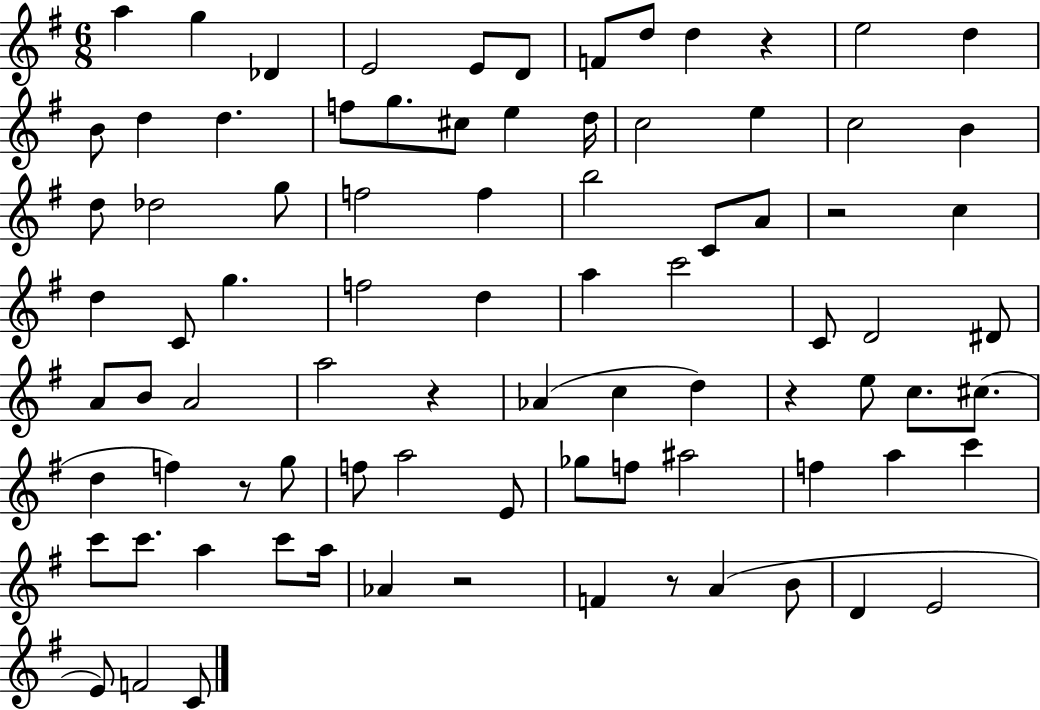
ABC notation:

X:1
T:
M:6/8
L:1/8
K:G
a2 g2 _D2 | E4 E D | =F d d2 z2 | e4 d2 |
B d2 d3 | =f g3/2 ^c e2 d/2 | c4 e2 | c4 B2 |
d _d4 g | =f4 =f2 | b4 C A | z4 c2 |
d2 C g3 | =f4 d2 | a2 c'4 | C D4 ^D |
A B A4 | a4 z2 | (_A2 c2 d2) | z2 e c3/2 (^c3/2 |
d2 =f2) z g | =f a4 E | _g =f ^a4 | =f2 a2 c'2 |
c' c'3/2 a2 c' a/2 | _A2 z4 | =F2 z (A2 B | D2 E4 |
E) =F4 C |]